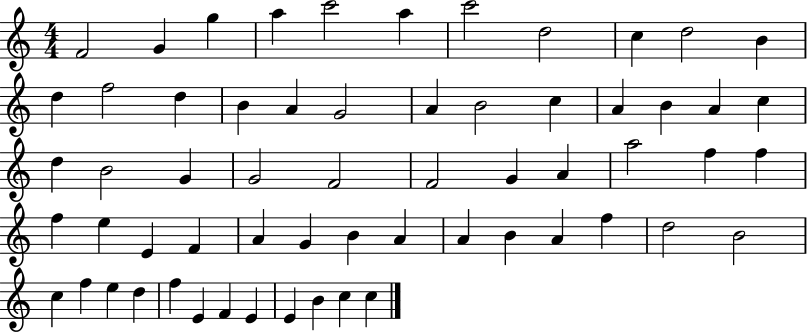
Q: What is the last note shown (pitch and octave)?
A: C5